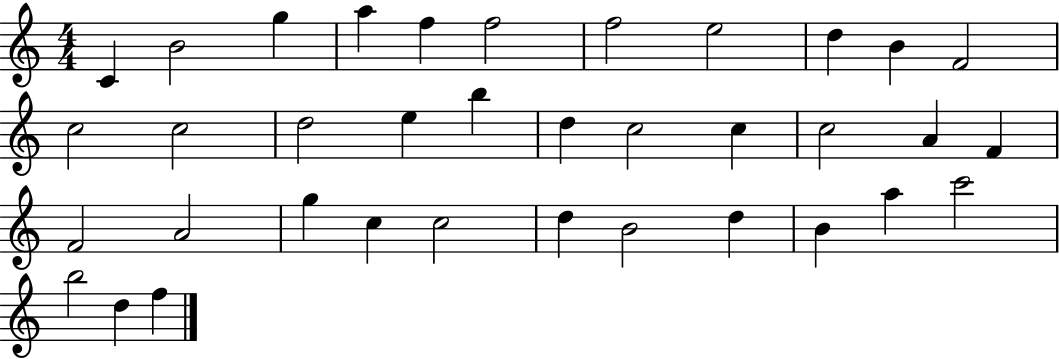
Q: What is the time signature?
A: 4/4